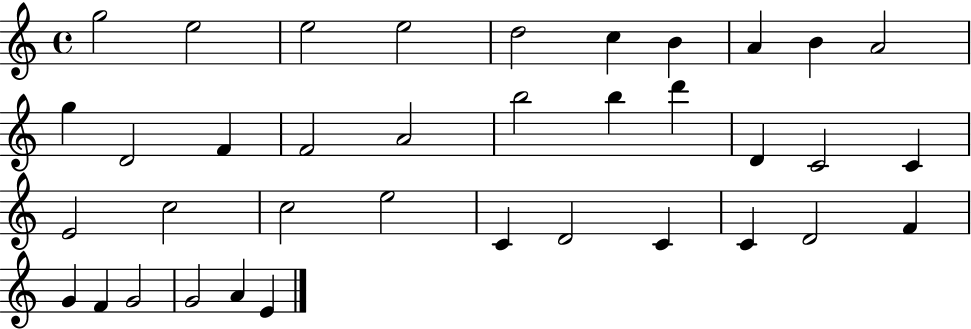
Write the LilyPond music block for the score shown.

{
  \clef treble
  \time 4/4
  \defaultTimeSignature
  \key c \major
  g''2 e''2 | e''2 e''2 | d''2 c''4 b'4 | a'4 b'4 a'2 | \break g''4 d'2 f'4 | f'2 a'2 | b''2 b''4 d'''4 | d'4 c'2 c'4 | \break e'2 c''2 | c''2 e''2 | c'4 d'2 c'4 | c'4 d'2 f'4 | \break g'4 f'4 g'2 | g'2 a'4 e'4 | \bar "|."
}